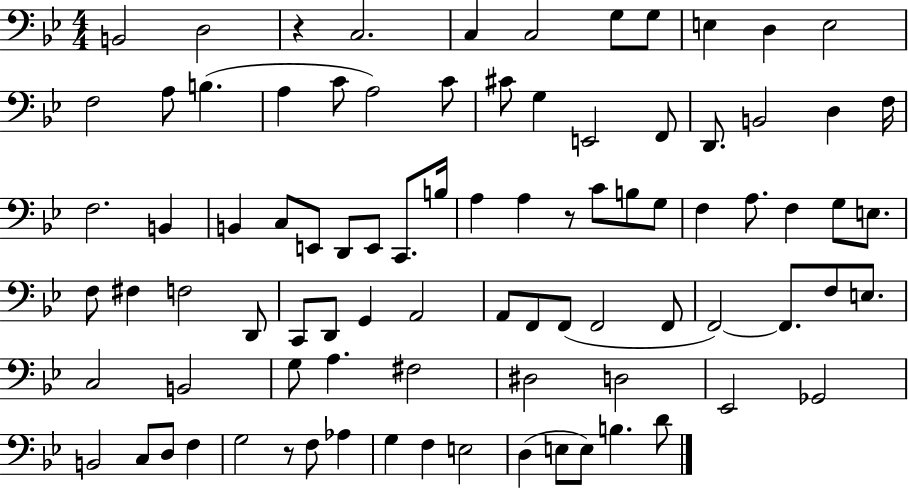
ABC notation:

X:1
T:
M:4/4
L:1/8
K:Bb clef=bass
=B,,4 D,4 | z2 C,6 | C,2 C,4 G, G, | =E,2 D,2 =E,4 |
F,4 A, (=B,3 | A,2 C A,4) C | ^C G,2 =E,,4 F,, | D,,3/2 =B,,4 D,2 F,/2 |
F,6 =B,,2 | =B,,2 C, =E,, D,, =E,, C,,3/2 =B,/2 | A,2 A,2 z C =B, G, | F,2 A,3/2 F,2 G, =E,3/2 |
F, ^F,2 =F,4 D,, | C,, D,, G,,2 A,,4 | A,, F,, (F,, F,,4 F,, | F,,4-) F,,3/2 F, =E,3/2 |
C,4 =B,,4 | G, A,3 ^F,4 | ^D,4 =D,4 | E,,4 _G,,4 |
=B,,4 C, D, F,2 | G,4 z F, _A,2 | G,2 F,2 =E,4 | (D,2 =E, =E,) =B,3 D |]